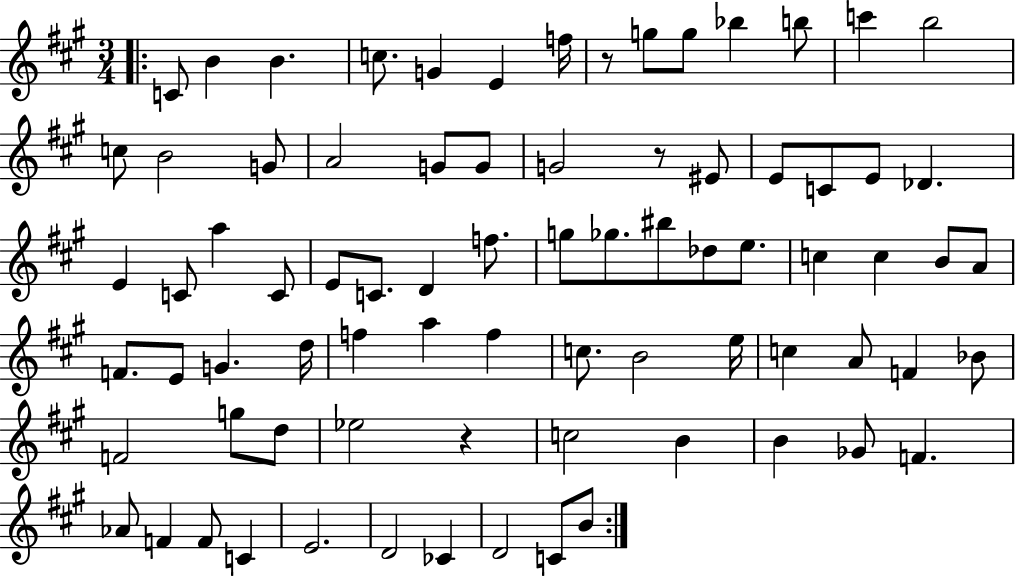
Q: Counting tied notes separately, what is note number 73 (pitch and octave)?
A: D4